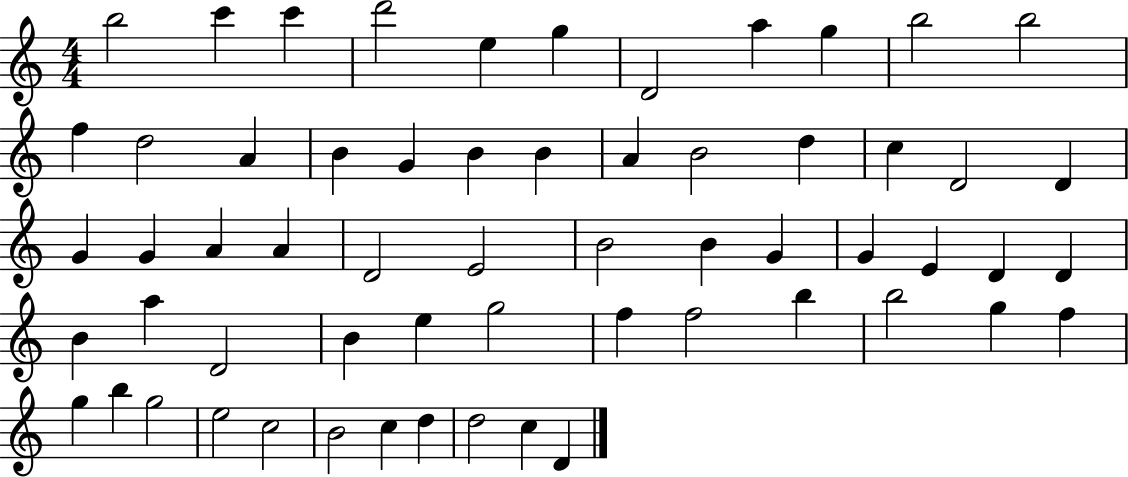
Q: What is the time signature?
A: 4/4